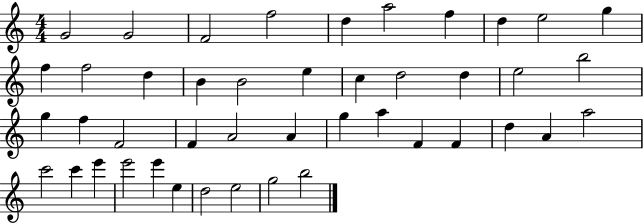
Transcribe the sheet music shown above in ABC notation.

X:1
T:
M:4/4
L:1/8
K:C
G4 G4 | F4 f4 | d2 a4 f2 | d2 e4 g2 |
f2 f4 d2 | B2 B4 e2 | c2 d4 d2 | e4 b4 |
g2 f2 F4 | F2 A4 A2 | g2 a2 F2 F2 | d2 A2 a4 |
c'4 c'2 e'2 | e'4 e'2 e2 | d4 e4 | g4 b4 |]